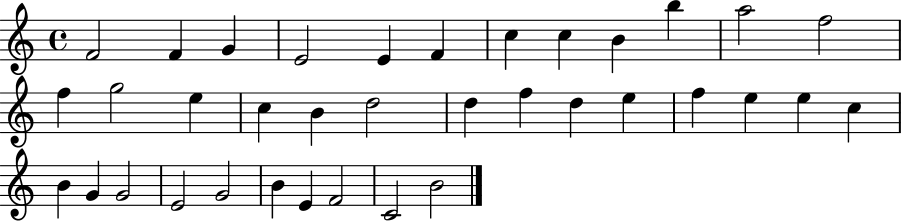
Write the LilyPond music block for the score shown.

{
  \clef treble
  \time 4/4
  \defaultTimeSignature
  \key c \major
  f'2 f'4 g'4 | e'2 e'4 f'4 | c''4 c''4 b'4 b''4 | a''2 f''2 | \break f''4 g''2 e''4 | c''4 b'4 d''2 | d''4 f''4 d''4 e''4 | f''4 e''4 e''4 c''4 | \break b'4 g'4 g'2 | e'2 g'2 | b'4 e'4 f'2 | c'2 b'2 | \break \bar "|."
}